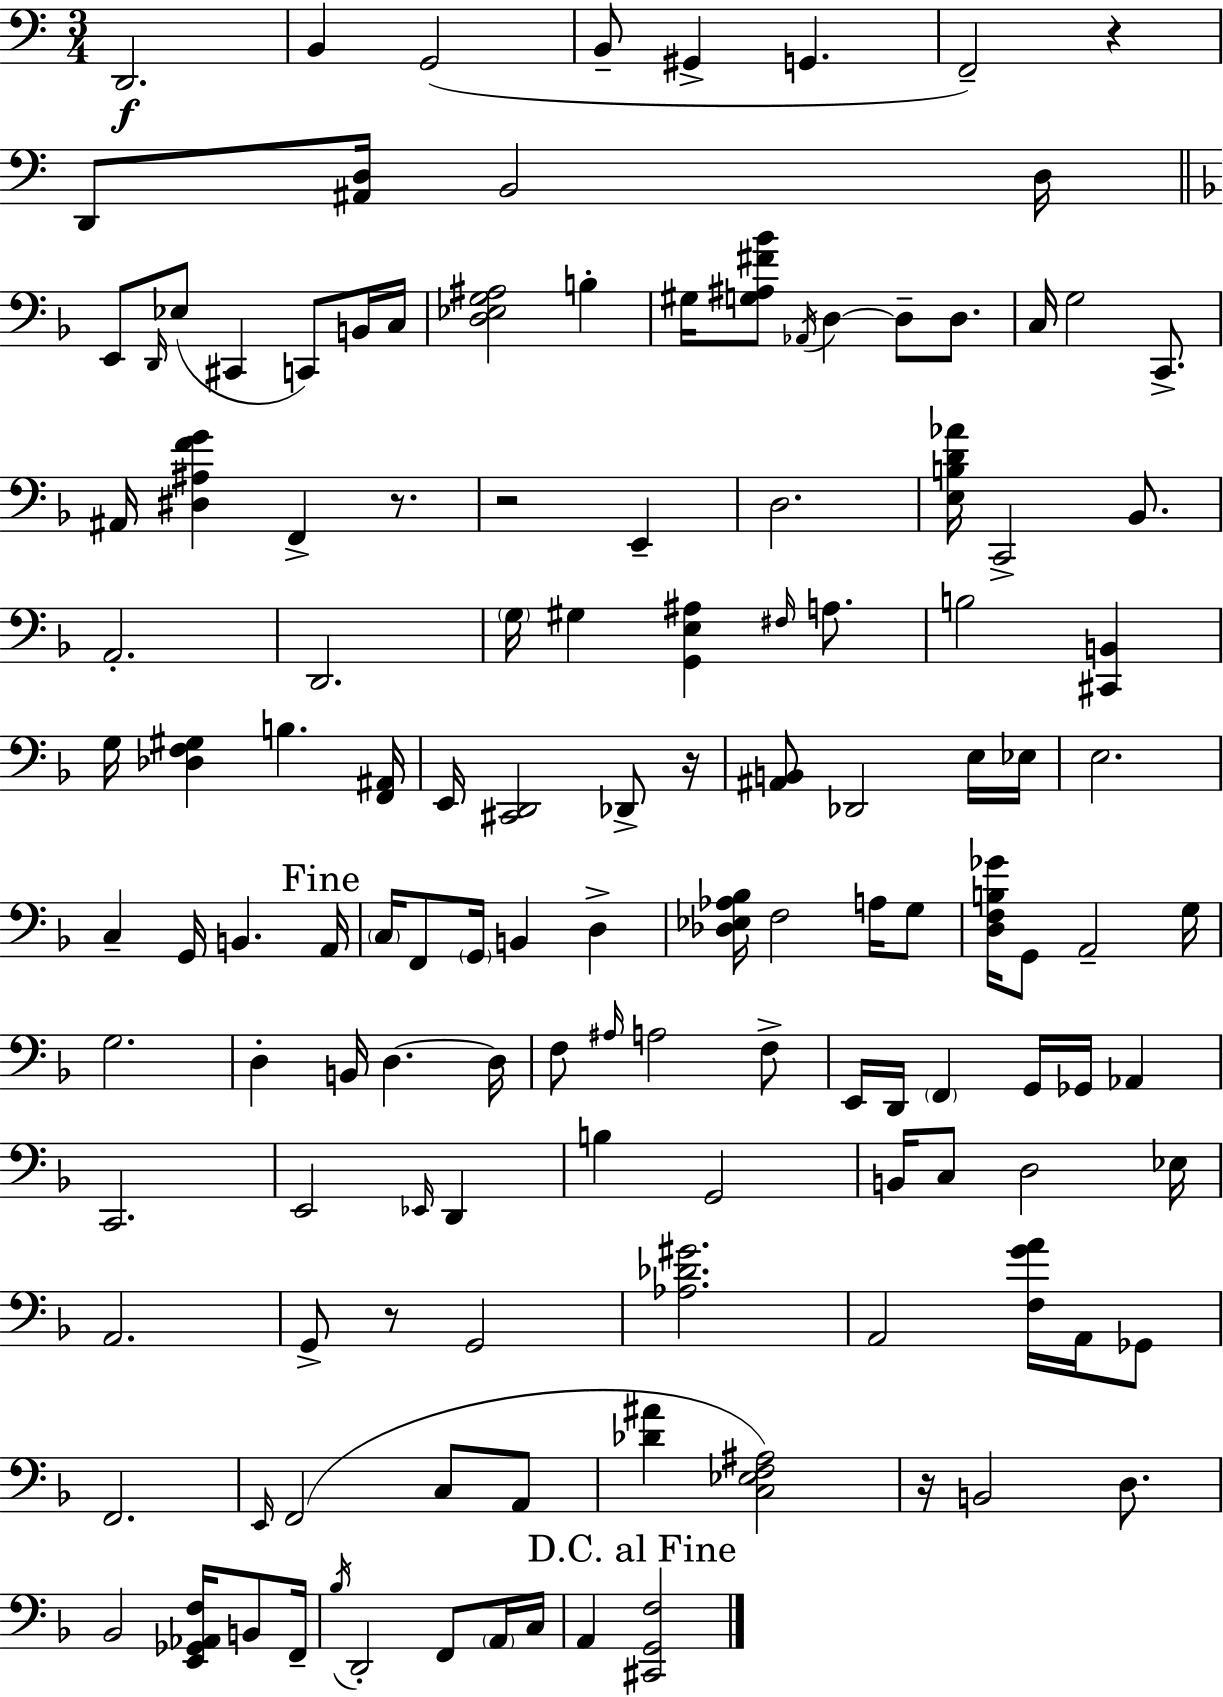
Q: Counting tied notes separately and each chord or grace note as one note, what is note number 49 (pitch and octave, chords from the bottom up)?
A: B3